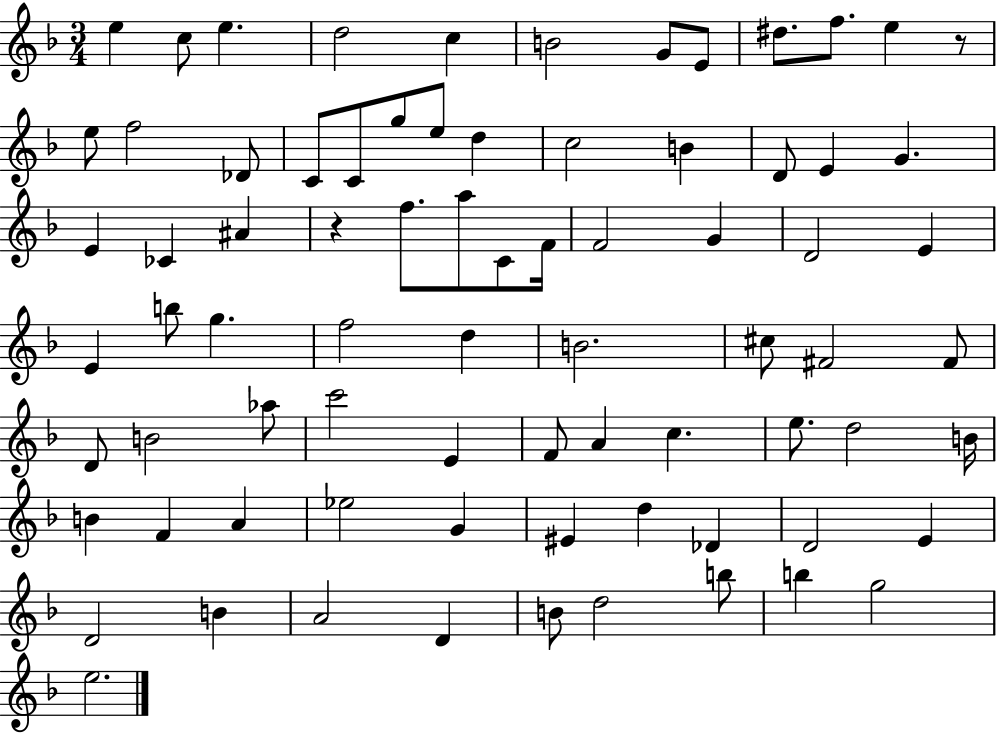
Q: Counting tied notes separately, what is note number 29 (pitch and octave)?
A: A5